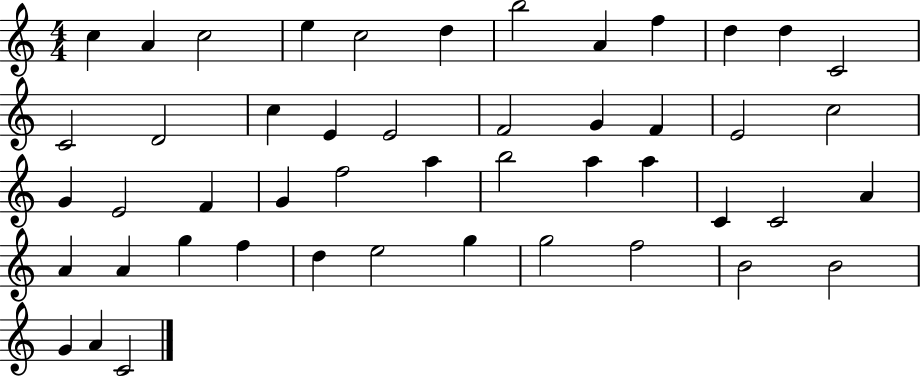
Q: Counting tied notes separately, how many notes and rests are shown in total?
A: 48